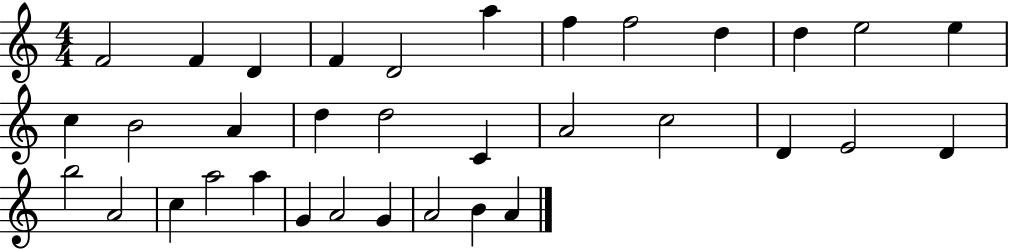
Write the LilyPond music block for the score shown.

{
  \clef treble
  \numericTimeSignature
  \time 4/4
  \key c \major
  f'2 f'4 d'4 | f'4 d'2 a''4 | f''4 f''2 d''4 | d''4 e''2 e''4 | \break c''4 b'2 a'4 | d''4 d''2 c'4 | a'2 c''2 | d'4 e'2 d'4 | \break b''2 a'2 | c''4 a''2 a''4 | g'4 a'2 g'4 | a'2 b'4 a'4 | \break \bar "|."
}